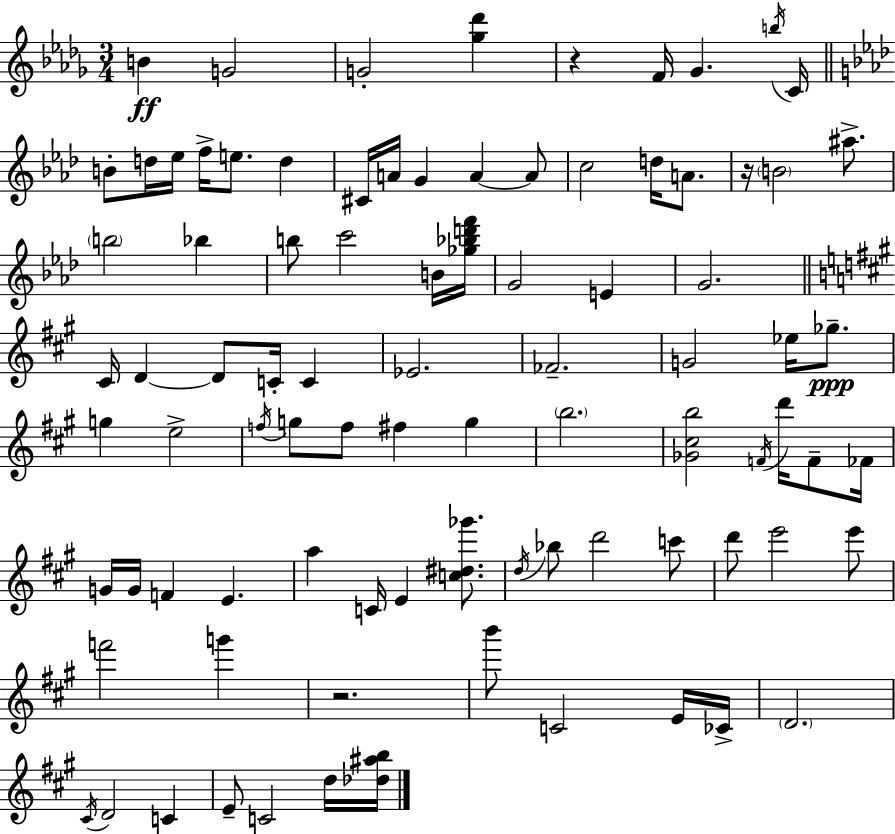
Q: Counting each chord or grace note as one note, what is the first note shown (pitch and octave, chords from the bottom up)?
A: B4